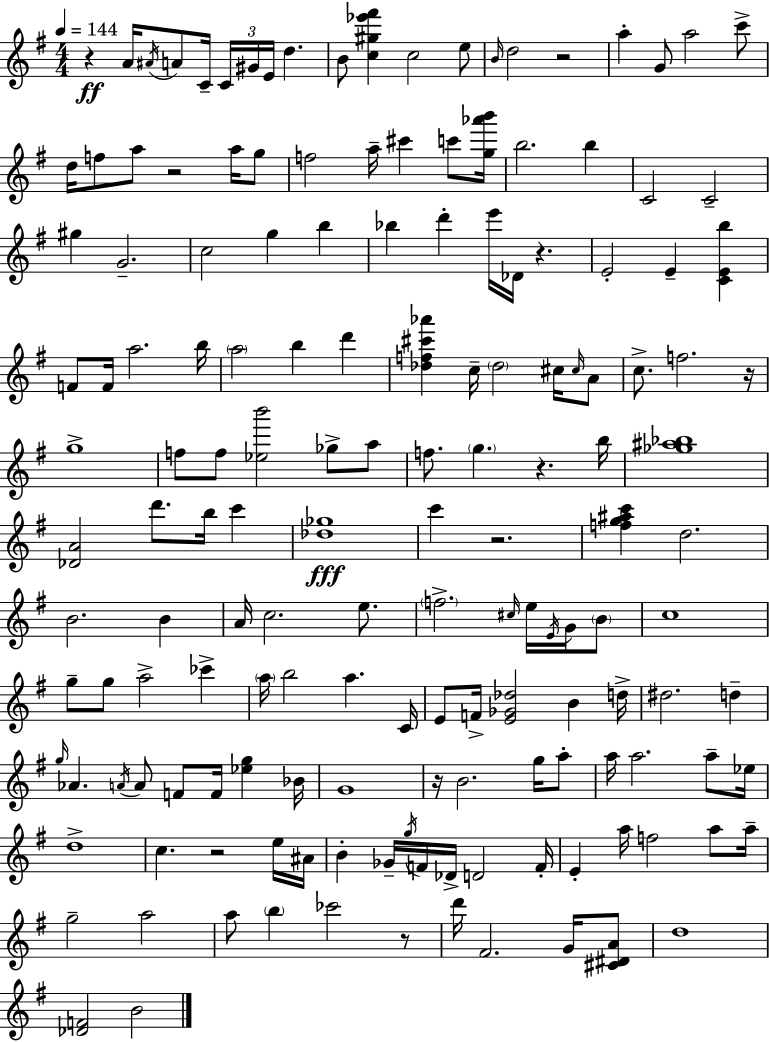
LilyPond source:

{
  \clef treble
  \numericTimeSignature
  \time 4/4
  \key g \major
  \tempo 4 = 144
  r4\ff a'16 \acciaccatura { ais'16 } a'8 c'16-- \tuplet 3/2 { c'16 gis'16 e'16 } d''4. | b'8 <c'' gis'' ees''' fis'''>4 c''2 e''8 | \grace { b'16 } d''2 r2 | a''4-. g'8 a''2 c'''8-> | \break d''16 f''8 a''8 r2 a''16 g''8 | f''2 a''16-- cis'''4 c'''8 <g'' aes''' b'''>16 | b''2. b''4 | c'2 c'2-- | \break gis''4 g'2.-- | c''2 g''4 b''4 | bes''4 d'''4-. e'''16 des'16 r4. | e'2-. e'4-- <c' e' b''>4 | \break f'8 f'16 a''2. b''16 | \parenthesize a''2 b''4 d'''4 | <des'' f'' cis''' aes'''>4 c''16-- \parenthesize des''2 cis''16 \grace { cis''16 } a'8 | c''8.-> f''2. r16 | \break g''1-> | f''8 f''8 <ees'' b'''>2 ges''8-> a''8 | f''8. \parenthesize g''4. r4. b''16 | <ges'' ais'' bes''>1 | \break <des' a'>2 d'''8. b''16 c'''4 | <des'' ges''>1\fff | c'''4 r2. | <f'' g'' ais'' c'''>4 d''2. | \break b'2. b'4 | a'16 c''2. e''8. | \parenthesize f''2.-> \grace { cis''16 } e''16 \acciaccatura { e'16 } g'16 \parenthesize b'8 | c''1 | \break g''8-- g''8 a''2-> ces'''4-> | \parenthesize a''16 b''2 a''4. c'16 | e'8 f'16-> <e' ges' des''>2 b'4 d''16-> | dis''2. d''4-- | \break \grace { g''16 } aes'4. \acciaccatura { a'16 } a'8 f'8 f'16 <ees'' g''>4 bes'16 | g'1 | r16 b'2. g''16 a''8-. | a''16 a''2. a''8-- ees''16 | \break d''1-> | c''4. r2 e''16 ais'16 | b'4-. ges'16-- \acciaccatura { g''16 } f'16 des'16-> d'2 f'16-. | e'4-. a''16 f''2 a''8 a''16-- | \break g''2-- a''2 | a''8 \parenthesize b''4 ces'''2 r8 | d'''16 fis'2. g'16 <cis' dis' a'>8 | d''1 | \break <des' f'>2 b'2 | \bar "|."
}